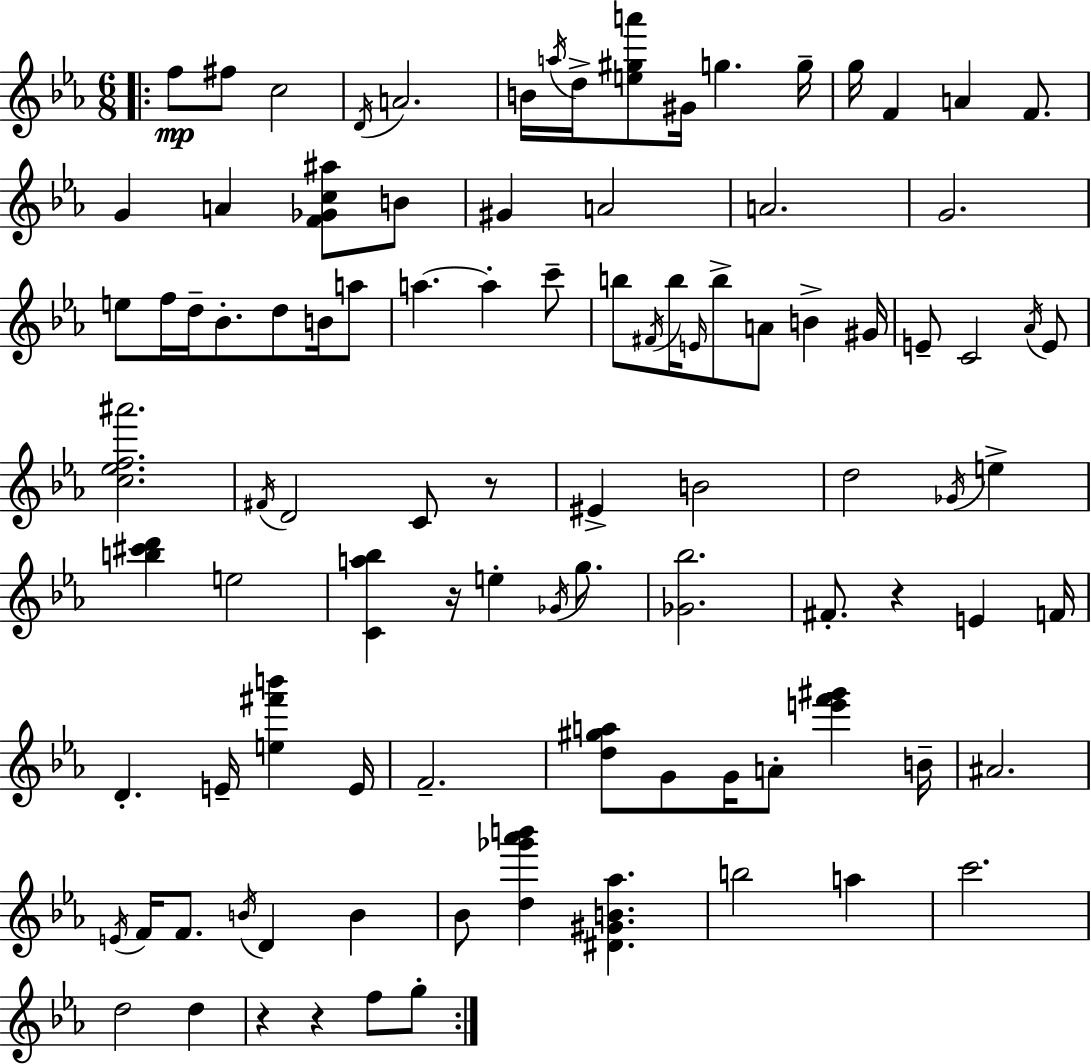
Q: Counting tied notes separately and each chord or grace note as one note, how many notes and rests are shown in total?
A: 98